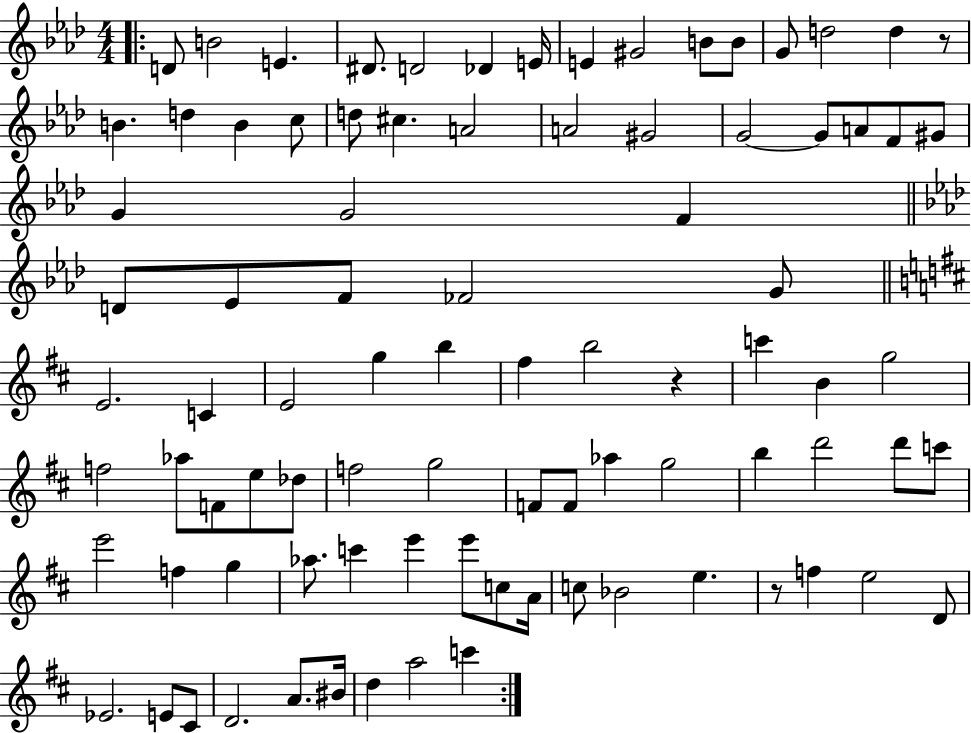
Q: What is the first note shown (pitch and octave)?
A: D4